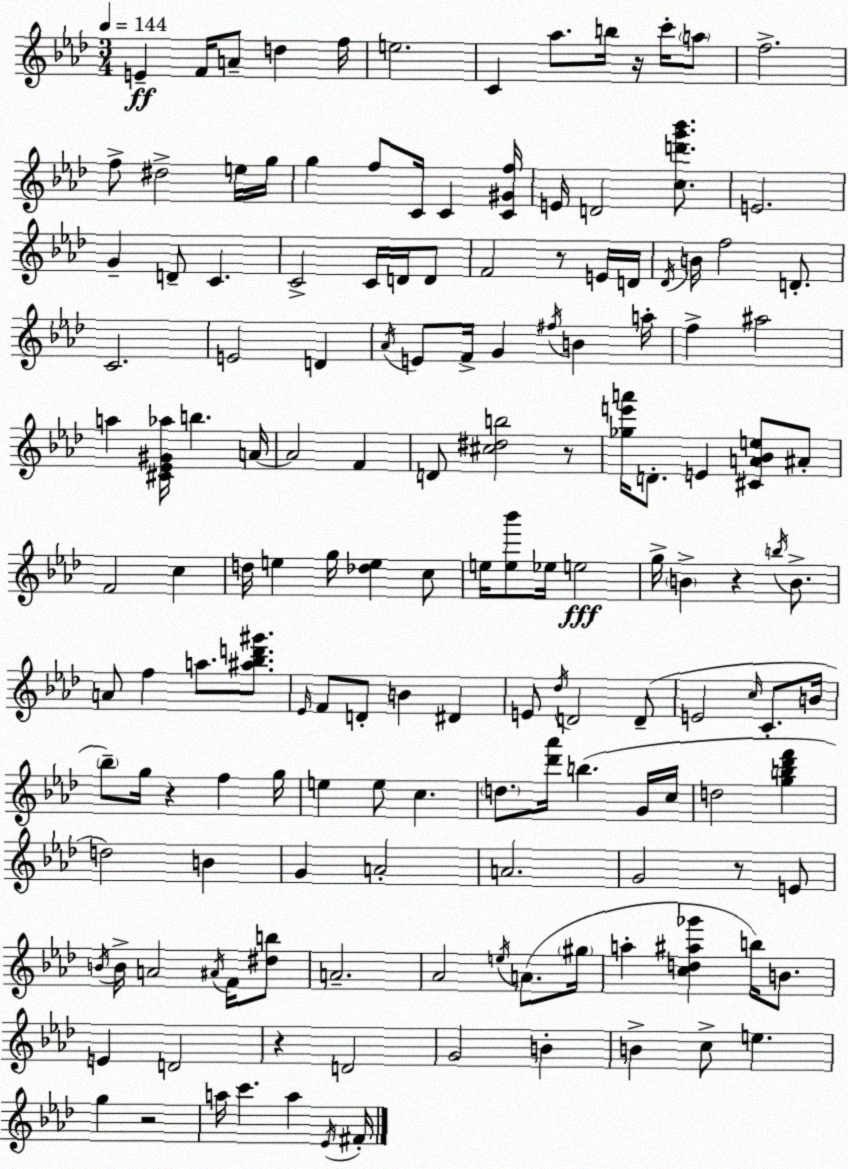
X:1
T:
M:3/4
L:1/8
Q:1/4=144
K:Fm
!ff!!tenuto!=E2 F/2 !tenuto!=A =d2 f/2 | =e6 | C2 a3/2 =b/2 z/2 .c'/2 =a | !accent!f6 |
!accent!f !accent!^d4 =e/2 g/2 | g2 f C/2 C2 [C^Gf]/2 | =E/2 =D4 [c=d'g'b']3/2 | =E6 |
!tenuto!G2 !tenuto!=D C3 | !accent!C4 C/2 =D/2 =D | F4 z =E/2 =D/2 | {/D/2} =B/2 f4 .=D3/2 |
C6 | =E4 =D2 | {/A/2} =E !accent!F/2 G2 {/^f/2} =B2 .=a/2 | !accent!f2 ^a4 |
=a2 [^CE^G_a]/2 =b3 =A/2- | =A4 F2 | =D [^c^d=b]4 z | [_g=e'=a']/2 .=D3/2 =E2 [^C=AB=e] .^A |
F4 c2 | =d/2 =e2 g/2 [_d=e]2 c | =e/2 [=eb'] _e/2 !fff!=e4 | !accent!g/2 !accent!=B2 z2 {/=b/2} !accent!=B3/2 |
=A f2 =a3/2 [^ab=d'^g']3/2 | {E/2} F .=D =B2 ^D2 | =E {/d/2} =D4 (!tenuto!=D | =E4 {c/2} .C3/2 =B/2 |
!tenuto!b) g/2 z2 f2 g/2 | =e2 =e c3 | =d3/2 [_d'a']/2 (=b3 G/2 c/2 | =d4 [g=b_d'f']2 |
=d4) =B2 | G2 .=A4 | =A6 | G4 z =E |
{/=B/2} !accent!=B/2 =A4 {/^A/2} F/2 [^d=b] | !tenuto!=A6 | A4 {/=e/2} (=A3/2 ^g/2 | .=a2 [c=d^a_g']2 =b/2) =B3/2 |
=E2 =D4 | z2 =D4 | G4 .=B2 | !accent!=B2 !accent!c =e3 |
g2 z4 | =a/2 c'3 =a2 {/E/2} .^F/2 |]